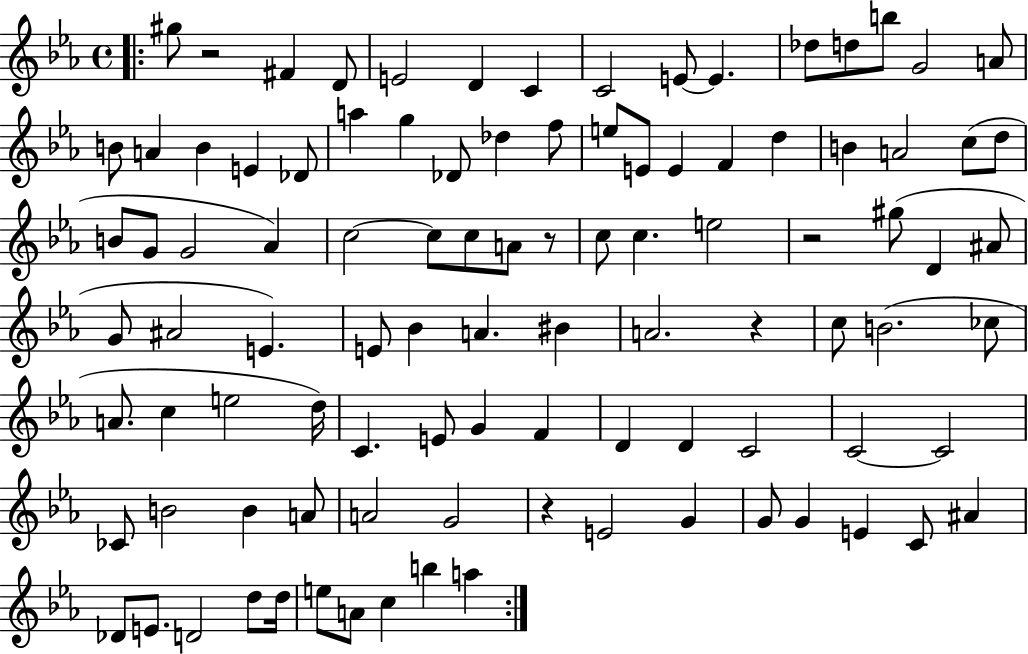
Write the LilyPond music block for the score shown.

{
  \clef treble
  \time 4/4
  \defaultTimeSignature
  \key ees \major
  \repeat volta 2 { \bar ".|:" gis''8 r2 fis'4 d'8 | e'2 d'4 c'4 | c'2 e'8~ e'4. | des''8 d''8 b''8 g'2 a'8 | \break b'8 a'4 b'4 e'4 des'8 | a''4 g''4 des'8 des''4 f''8 | e''8 e'8 e'4 f'4 d''4 | b'4 a'2 c''8( d''8 | \break b'8 g'8 g'2 aes'4) | c''2~ c''8 c''8 a'8 r8 | c''8 c''4. e''2 | r2 gis''8( d'4 ais'8 | \break g'8 ais'2 e'4.) | e'8 bes'4 a'4. bis'4 | a'2. r4 | c''8 b'2.( ces''8 | \break a'8. c''4 e''2 d''16) | c'4. e'8 g'4 f'4 | d'4 d'4 c'2 | c'2~ c'2 | \break ces'8 b'2 b'4 a'8 | a'2 g'2 | r4 e'2 g'4 | g'8 g'4 e'4 c'8 ais'4 | \break des'8 e'8. d'2 d''8 d''16 | e''8 a'8 c''4 b''4 a''4 | }
}